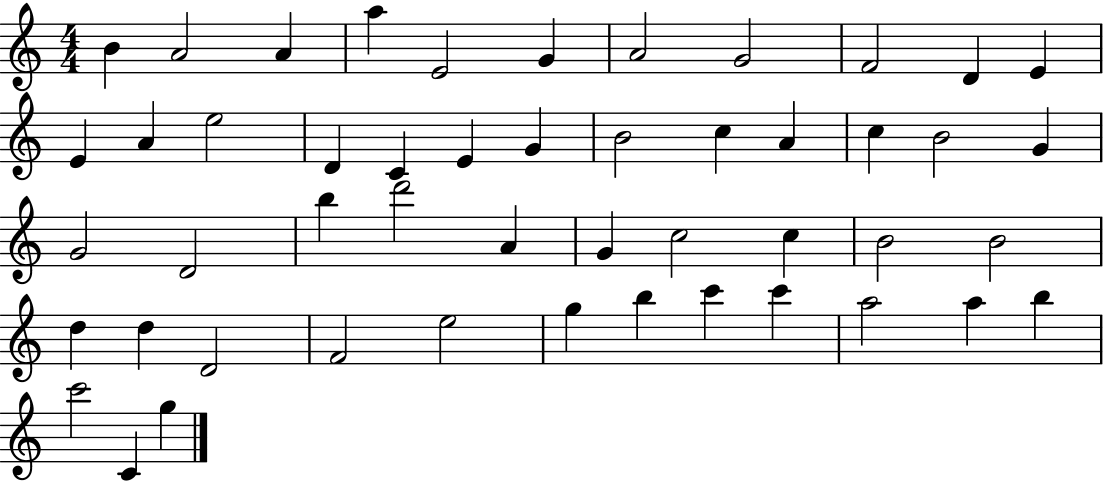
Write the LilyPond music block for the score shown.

{
  \clef treble
  \numericTimeSignature
  \time 4/4
  \key c \major
  b'4 a'2 a'4 | a''4 e'2 g'4 | a'2 g'2 | f'2 d'4 e'4 | \break e'4 a'4 e''2 | d'4 c'4 e'4 g'4 | b'2 c''4 a'4 | c''4 b'2 g'4 | \break g'2 d'2 | b''4 d'''2 a'4 | g'4 c''2 c''4 | b'2 b'2 | \break d''4 d''4 d'2 | f'2 e''2 | g''4 b''4 c'''4 c'''4 | a''2 a''4 b''4 | \break c'''2 c'4 g''4 | \bar "|."
}